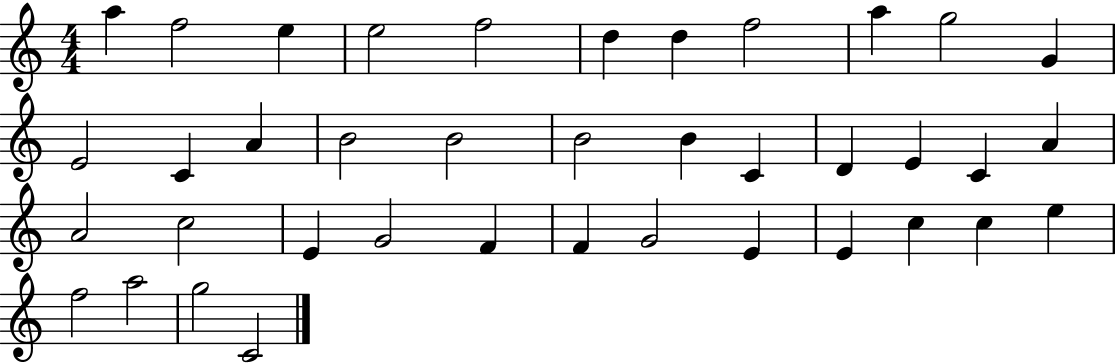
A5/q F5/h E5/q E5/h F5/h D5/q D5/q F5/h A5/q G5/h G4/q E4/h C4/q A4/q B4/h B4/h B4/h B4/q C4/q D4/q E4/q C4/q A4/q A4/h C5/h E4/q G4/h F4/q F4/q G4/h E4/q E4/q C5/q C5/q E5/q F5/h A5/h G5/h C4/h